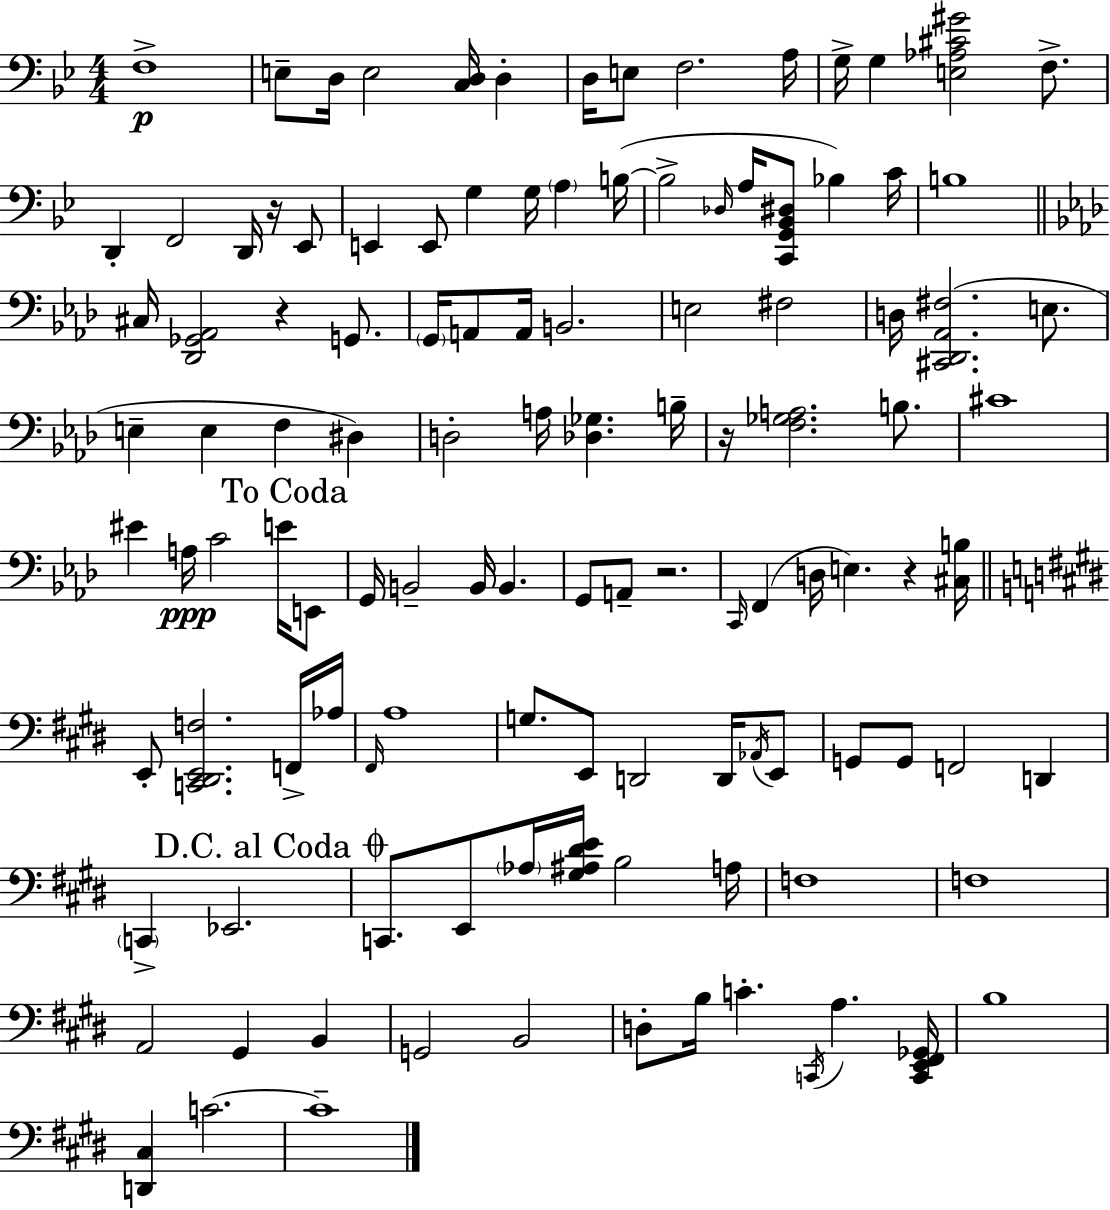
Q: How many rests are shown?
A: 5